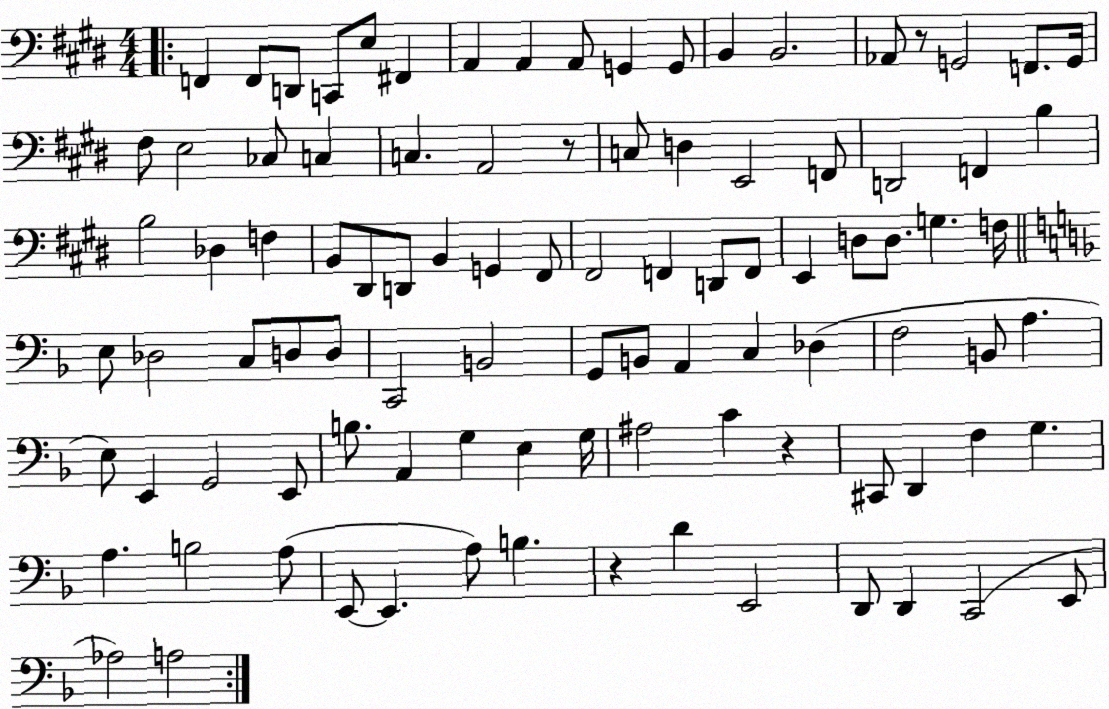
X:1
T:
M:4/4
L:1/8
K:E clef=bass
|: =F,,2 =F,, =D,, =C,, E, ^F,,2 | A,,2 A,,2 A,, =G,,2 =G,, | B,,2 B,,6 | _A,, z =G,,4 =F,,3/2 =G,,/2 |
F, E,4 _C, =C,2 | =C,3 A,,4 z | =C, =D,2 E,,4 =F,, | =D,,4 =F,,2 B,2 |
B,4 _D,2 =F,2 | B,, D,, =D,, B,,2 =G,,2 F,, | F,,4 =F,,2 =D,, =F,, | E,,2 =D, =D,3/2 =G,3 =F,/2 ||
K:Dm clef=bass
E, _D,4 C, =D, =D, | C,,4 =B,,4 | G,, =B,, A,,2 C,2 (_D,2 | F,4 =B,, A,3 |
E,) E,,2 G,,4 E,, | =B,3/2 A,,2 G,2 E,2 G,/2 | ^A,4 C2 z2 | ^C,, D,,2 F,2 G,3 |
A,3 =B,4 (A, | E,,- E,,3 A,) =B,3 | z2 D2 E,,4 | D,, D,,2 (C,,4 E,, |
_A,4) =A,4 :|